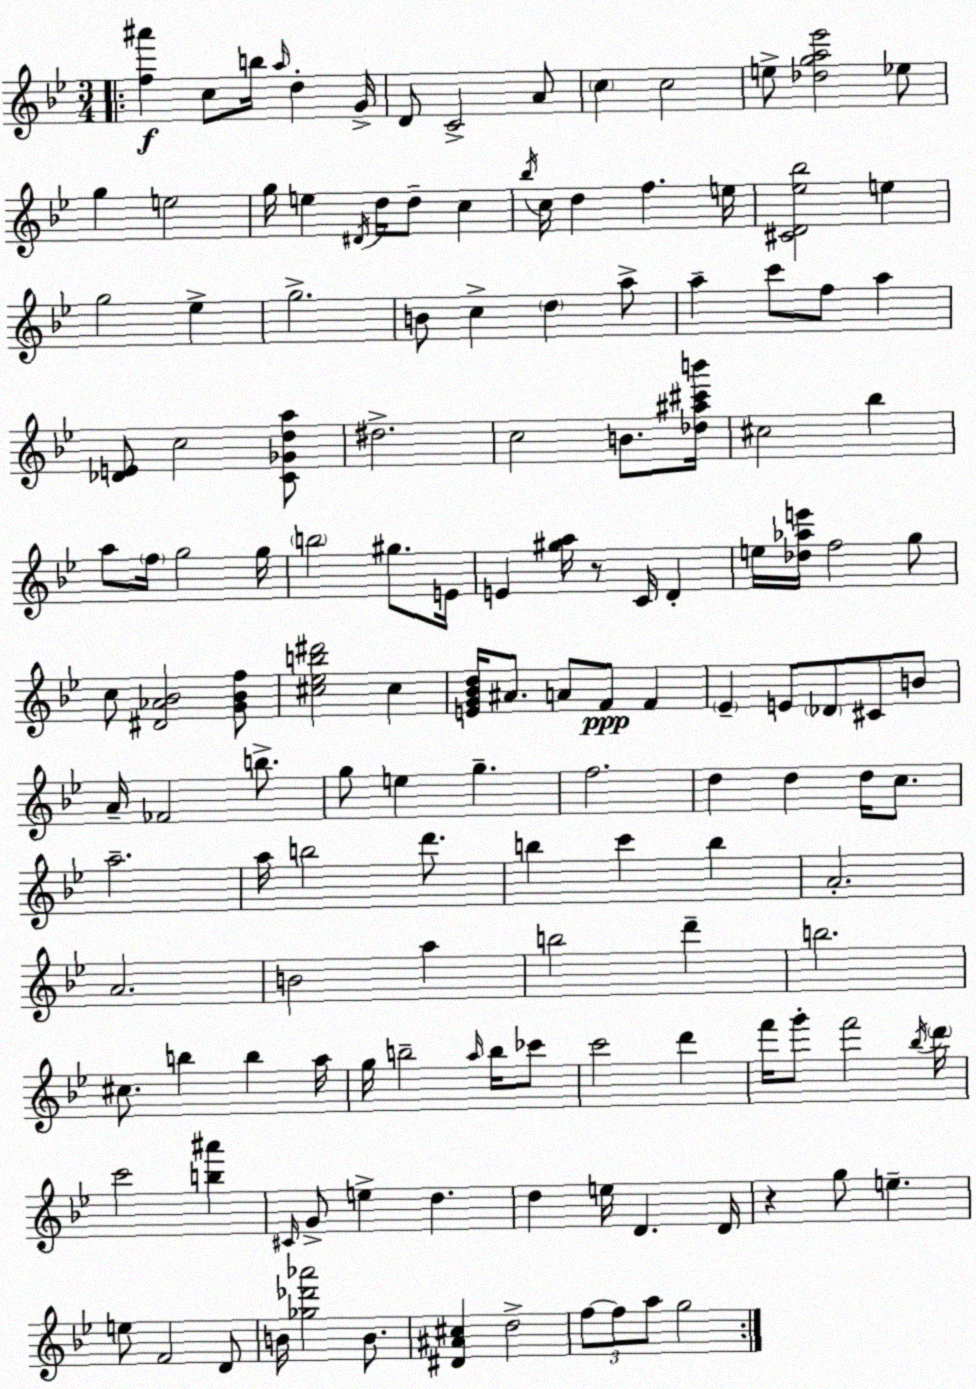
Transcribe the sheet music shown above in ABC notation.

X:1
T:
M:3/4
L:1/8
K:Bb
|: !f![f^a']2 c =b/2 {=a/2} .d2 !accent!G/2 | D !accent!C4 A | c2 c4 | !accent!=e [_dga_e']4 _e |
g2 =e4 | g/2 =e2 {/^D/2} =d/2 !tenuto!=d c2 | {/b/2} c/2 d2 f3 =e/2 | [^CDeb]4 =e2 |
g4 !accent!e2 | !accent!g6 | =B !accent!c2 d2 !accent!a | !tenuto!a2 c' f a2 |
[_D=E] c4 [C_G=da] | !accent!^d6 | c4 =B3/2 [_d^a^c'=b']/2 | ^c4 b2 |
a f/2 g4 g/2 | =b4 ^g3/2 =E/2 | =E2 [^ga]/2 z C/2 .D2 | =e/2 [_d_a=e']/2 f4 g |
c [^D_AB]4 [GBf] | [^ce=b^d']4 ^c2 | [=EGBd]/2 ^A3/2 =A !ppp!F F2 | !tenuto!E2 =E _D ^C =B |
!tenuto!A/2 _F4 !accent!=b3/2 | g =e2 !tenuto!g3 | f6 | d2 d2 d/2 c3/2 |
!tenuto!a6 | a/2 =b4 d'3/2 | =b2 c'2 =b2 | .A6 |
A6 | =B4 a2 | =b4 !tenuto!d'2 | =b6 |
^c3/2 =b2 =b2 a/2 | g/2 !tenuto!=b4 {a/2} =b/2 _c' | c'4 d'2 | f'/2 .g' f'4 {/b/2} d'/2 |
c'4 [=b^a']2 | {^C/2} !accent!G !accent!=e2 d3 | d2 =e/2 D3 D/2 | z2 g !tenuto!=e3 |
=e F4 D | =B/2 [_g_d'_a']4 =B3/2 | [^D^A^c]2 !accent!=d4 | (3f- f a g4 :|